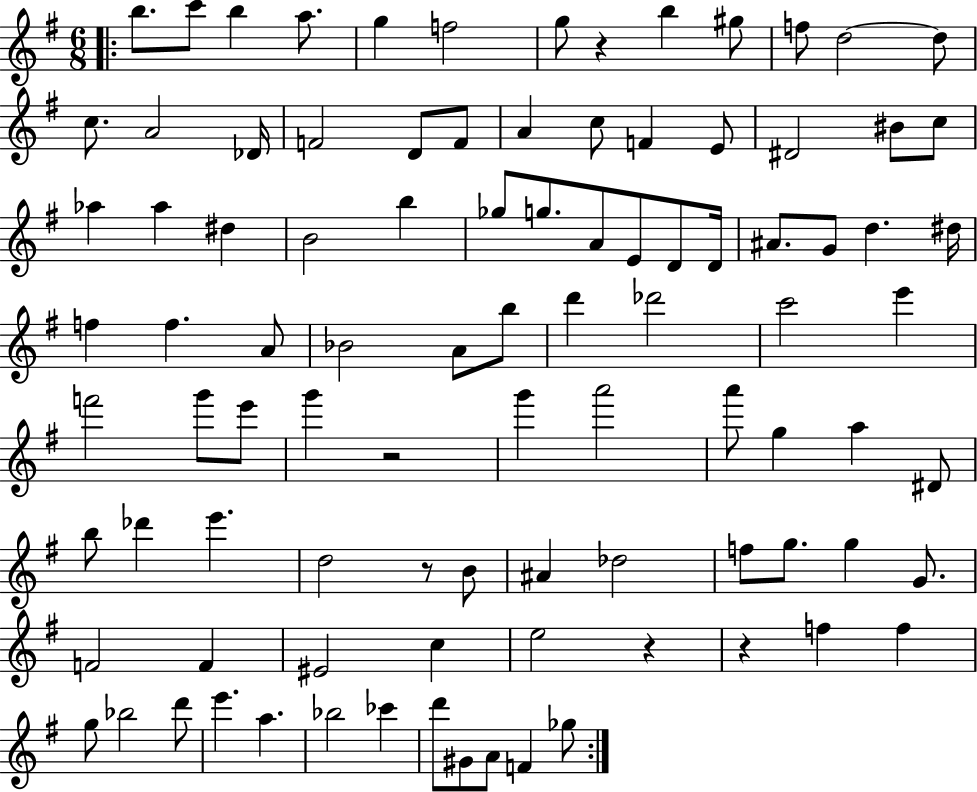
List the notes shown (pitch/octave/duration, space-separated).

B5/e. C6/e B5/q A5/e. G5/q F5/h G5/e R/q B5/q G#5/e F5/e D5/h D5/e C5/e. A4/h Db4/s F4/h D4/e F4/e A4/q C5/e F4/q E4/e D#4/h B#4/e C5/e Ab5/q Ab5/q D#5/q B4/h B5/q Gb5/e G5/e. A4/e E4/e D4/e D4/s A#4/e. G4/e D5/q. D#5/s F5/q F5/q. A4/e Bb4/h A4/e B5/e D6/q Db6/h C6/h E6/q F6/h G6/e E6/e G6/q R/h G6/q A6/h A6/e G5/q A5/q D#4/e B5/e Db6/q E6/q. D5/h R/e B4/e A#4/q Db5/h F5/e G5/e. G5/q G4/e. F4/h F4/q E#4/h C5/q E5/h R/q R/q F5/q F5/q G5/e Bb5/h D6/e E6/q. A5/q. Bb5/h Cb6/q D6/e G#4/e A4/e F4/q Gb5/e